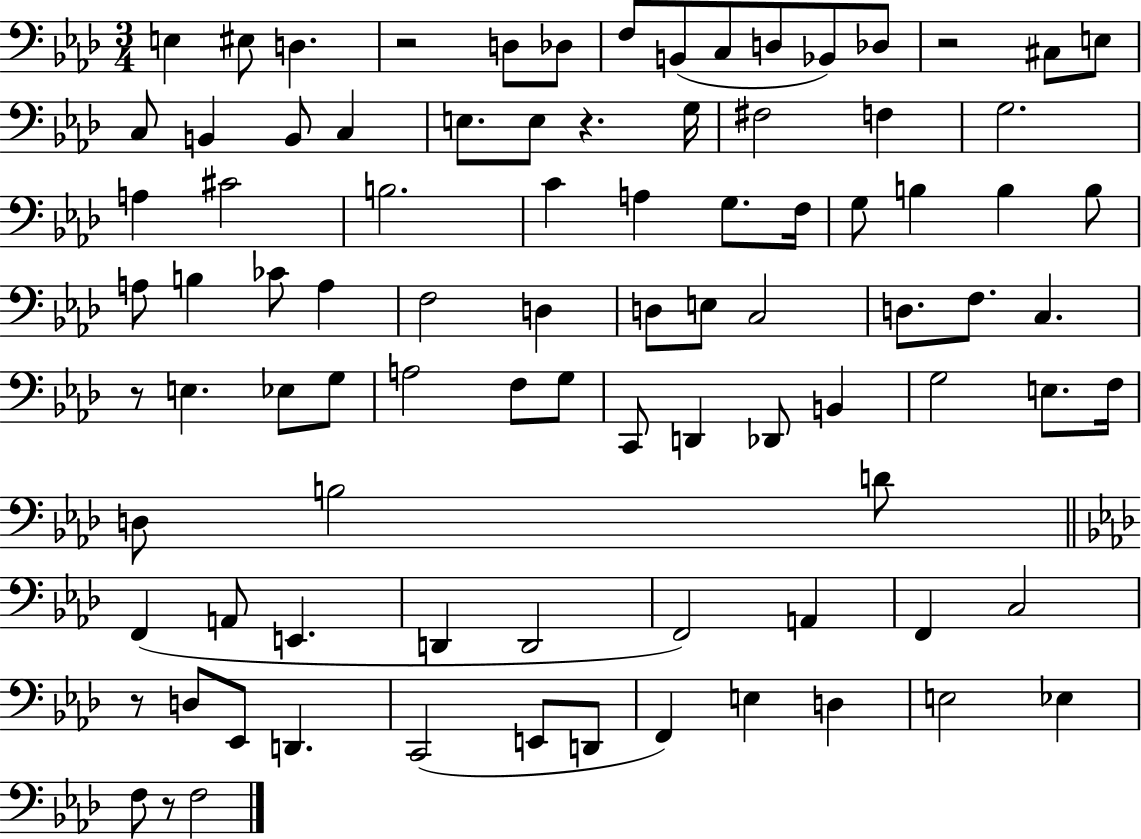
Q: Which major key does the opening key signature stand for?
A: Ab major